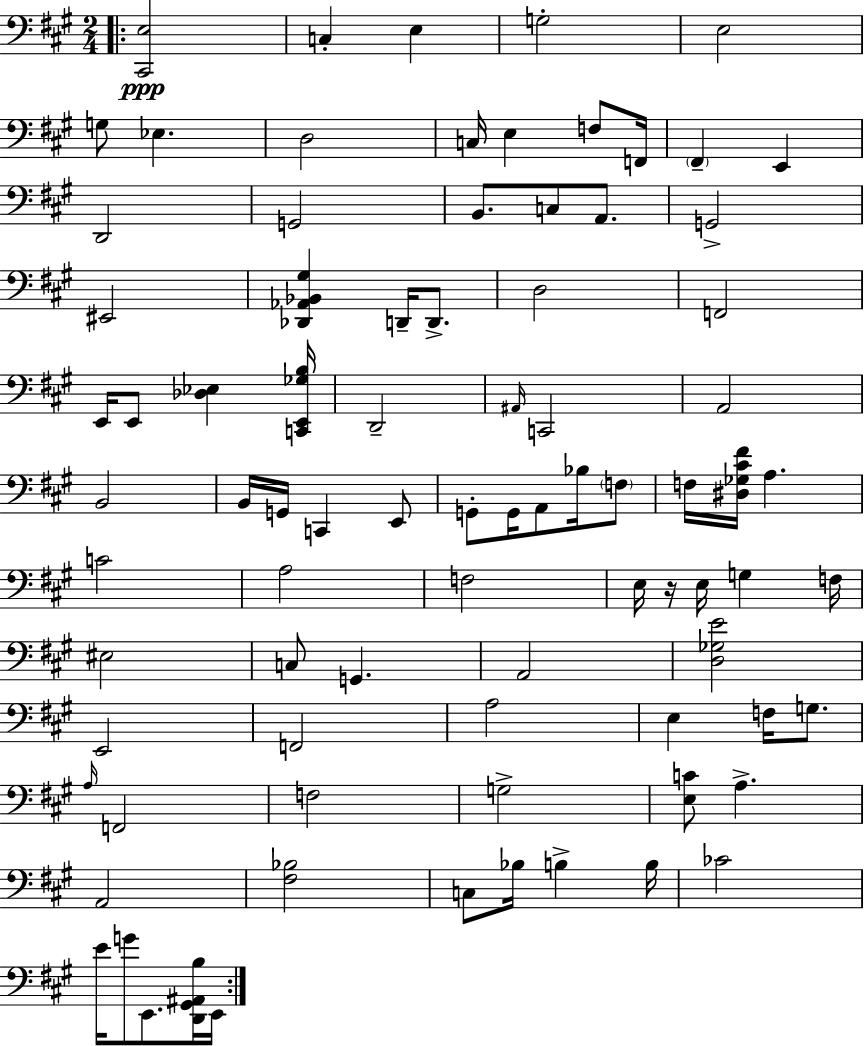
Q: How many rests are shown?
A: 1